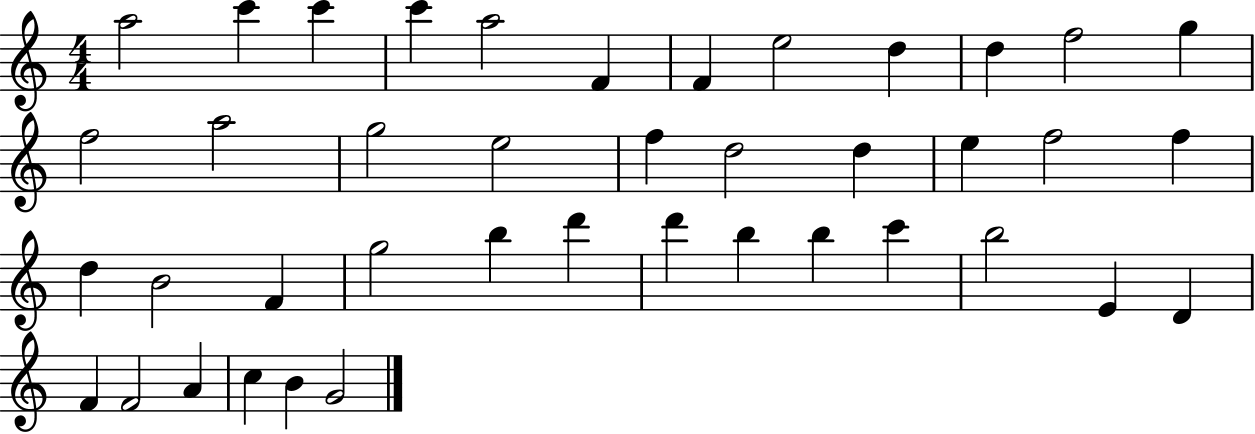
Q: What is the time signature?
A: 4/4